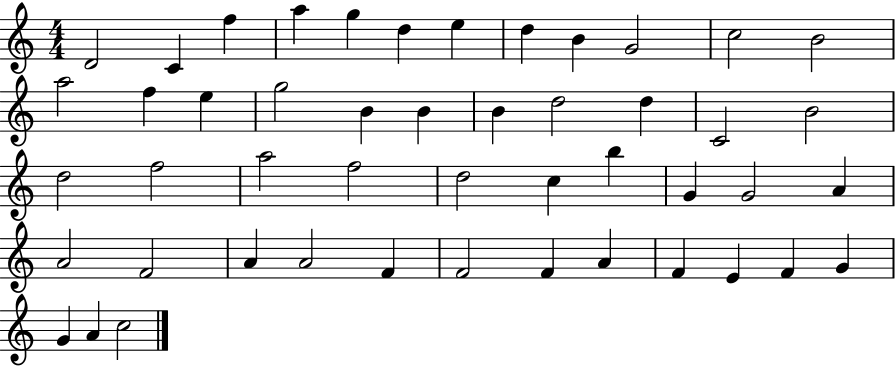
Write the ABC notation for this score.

X:1
T:
M:4/4
L:1/8
K:C
D4 C2 f2 | a2 g2 d2 e2 | d2 B2 G4 | c4 B4 |
a4 f2 e2 | g4 B2 B2 | B2 d4 d2 | C4 B4 |
d4 f4 | a4 f4 | d4 c2 b2 | G2 G4 A2 |
A4 F4 | A2 A4 F2 | F4 F2 A2 | F2 E2 F2 G2 |
G2 A2 c4 |]